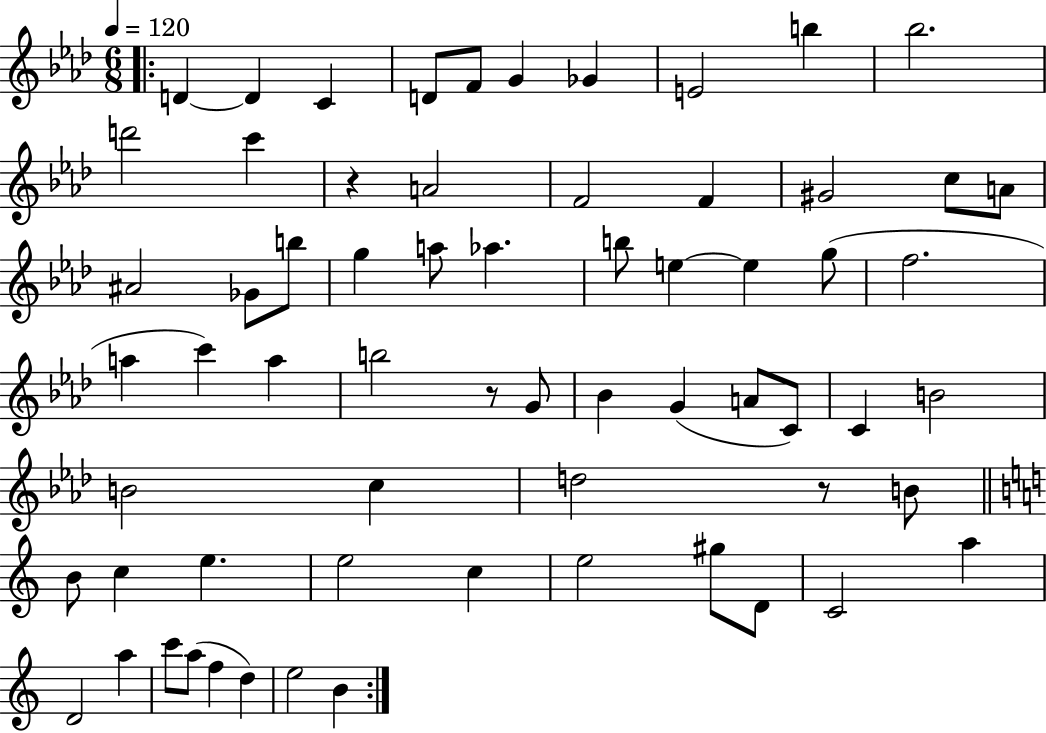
{
  \clef treble
  \numericTimeSignature
  \time 6/8
  \key aes \major
  \tempo 4 = 120
  \repeat volta 2 { \bar ".|:" d'4~ d'4 c'4 | d'8 f'8 g'4 ges'4 | e'2 b''4 | bes''2. | \break d'''2 c'''4 | r4 a'2 | f'2 f'4 | gis'2 c''8 a'8 | \break ais'2 ges'8 b''8 | g''4 a''8 aes''4. | b''8 e''4~ e''4 g''8( | f''2. | \break a''4 c'''4) a''4 | b''2 r8 g'8 | bes'4 g'4( a'8 c'8) | c'4 b'2 | \break b'2 c''4 | d''2 r8 b'8 | \bar "||" \break \key a \minor b'8 c''4 e''4. | e''2 c''4 | e''2 gis''8 d'8 | c'2 a''4 | \break d'2 a''4 | c'''8 a''8( f''4 d''4) | e''2 b'4 | }
}